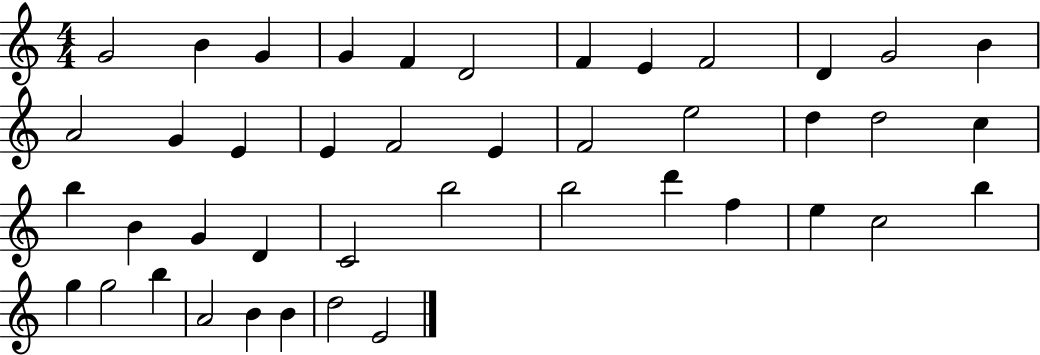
{
  \clef treble
  \numericTimeSignature
  \time 4/4
  \key c \major
  g'2 b'4 g'4 | g'4 f'4 d'2 | f'4 e'4 f'2 | d'4 g'2 b'4 | \break a'2 g'4 e'4 | e'4 f'2 e'4 | f'2 e''2 | d''4 d''2 c''4 | \break b''4 b'4 g'4 d'4 | c'2 b''2 | b''2 d'''4 f''4 | e''4 c''2 b''4 | \break g''4 g''2 b''4 | a'2 b'4 b'4 | d''2 e'2 | \bar "|."
}